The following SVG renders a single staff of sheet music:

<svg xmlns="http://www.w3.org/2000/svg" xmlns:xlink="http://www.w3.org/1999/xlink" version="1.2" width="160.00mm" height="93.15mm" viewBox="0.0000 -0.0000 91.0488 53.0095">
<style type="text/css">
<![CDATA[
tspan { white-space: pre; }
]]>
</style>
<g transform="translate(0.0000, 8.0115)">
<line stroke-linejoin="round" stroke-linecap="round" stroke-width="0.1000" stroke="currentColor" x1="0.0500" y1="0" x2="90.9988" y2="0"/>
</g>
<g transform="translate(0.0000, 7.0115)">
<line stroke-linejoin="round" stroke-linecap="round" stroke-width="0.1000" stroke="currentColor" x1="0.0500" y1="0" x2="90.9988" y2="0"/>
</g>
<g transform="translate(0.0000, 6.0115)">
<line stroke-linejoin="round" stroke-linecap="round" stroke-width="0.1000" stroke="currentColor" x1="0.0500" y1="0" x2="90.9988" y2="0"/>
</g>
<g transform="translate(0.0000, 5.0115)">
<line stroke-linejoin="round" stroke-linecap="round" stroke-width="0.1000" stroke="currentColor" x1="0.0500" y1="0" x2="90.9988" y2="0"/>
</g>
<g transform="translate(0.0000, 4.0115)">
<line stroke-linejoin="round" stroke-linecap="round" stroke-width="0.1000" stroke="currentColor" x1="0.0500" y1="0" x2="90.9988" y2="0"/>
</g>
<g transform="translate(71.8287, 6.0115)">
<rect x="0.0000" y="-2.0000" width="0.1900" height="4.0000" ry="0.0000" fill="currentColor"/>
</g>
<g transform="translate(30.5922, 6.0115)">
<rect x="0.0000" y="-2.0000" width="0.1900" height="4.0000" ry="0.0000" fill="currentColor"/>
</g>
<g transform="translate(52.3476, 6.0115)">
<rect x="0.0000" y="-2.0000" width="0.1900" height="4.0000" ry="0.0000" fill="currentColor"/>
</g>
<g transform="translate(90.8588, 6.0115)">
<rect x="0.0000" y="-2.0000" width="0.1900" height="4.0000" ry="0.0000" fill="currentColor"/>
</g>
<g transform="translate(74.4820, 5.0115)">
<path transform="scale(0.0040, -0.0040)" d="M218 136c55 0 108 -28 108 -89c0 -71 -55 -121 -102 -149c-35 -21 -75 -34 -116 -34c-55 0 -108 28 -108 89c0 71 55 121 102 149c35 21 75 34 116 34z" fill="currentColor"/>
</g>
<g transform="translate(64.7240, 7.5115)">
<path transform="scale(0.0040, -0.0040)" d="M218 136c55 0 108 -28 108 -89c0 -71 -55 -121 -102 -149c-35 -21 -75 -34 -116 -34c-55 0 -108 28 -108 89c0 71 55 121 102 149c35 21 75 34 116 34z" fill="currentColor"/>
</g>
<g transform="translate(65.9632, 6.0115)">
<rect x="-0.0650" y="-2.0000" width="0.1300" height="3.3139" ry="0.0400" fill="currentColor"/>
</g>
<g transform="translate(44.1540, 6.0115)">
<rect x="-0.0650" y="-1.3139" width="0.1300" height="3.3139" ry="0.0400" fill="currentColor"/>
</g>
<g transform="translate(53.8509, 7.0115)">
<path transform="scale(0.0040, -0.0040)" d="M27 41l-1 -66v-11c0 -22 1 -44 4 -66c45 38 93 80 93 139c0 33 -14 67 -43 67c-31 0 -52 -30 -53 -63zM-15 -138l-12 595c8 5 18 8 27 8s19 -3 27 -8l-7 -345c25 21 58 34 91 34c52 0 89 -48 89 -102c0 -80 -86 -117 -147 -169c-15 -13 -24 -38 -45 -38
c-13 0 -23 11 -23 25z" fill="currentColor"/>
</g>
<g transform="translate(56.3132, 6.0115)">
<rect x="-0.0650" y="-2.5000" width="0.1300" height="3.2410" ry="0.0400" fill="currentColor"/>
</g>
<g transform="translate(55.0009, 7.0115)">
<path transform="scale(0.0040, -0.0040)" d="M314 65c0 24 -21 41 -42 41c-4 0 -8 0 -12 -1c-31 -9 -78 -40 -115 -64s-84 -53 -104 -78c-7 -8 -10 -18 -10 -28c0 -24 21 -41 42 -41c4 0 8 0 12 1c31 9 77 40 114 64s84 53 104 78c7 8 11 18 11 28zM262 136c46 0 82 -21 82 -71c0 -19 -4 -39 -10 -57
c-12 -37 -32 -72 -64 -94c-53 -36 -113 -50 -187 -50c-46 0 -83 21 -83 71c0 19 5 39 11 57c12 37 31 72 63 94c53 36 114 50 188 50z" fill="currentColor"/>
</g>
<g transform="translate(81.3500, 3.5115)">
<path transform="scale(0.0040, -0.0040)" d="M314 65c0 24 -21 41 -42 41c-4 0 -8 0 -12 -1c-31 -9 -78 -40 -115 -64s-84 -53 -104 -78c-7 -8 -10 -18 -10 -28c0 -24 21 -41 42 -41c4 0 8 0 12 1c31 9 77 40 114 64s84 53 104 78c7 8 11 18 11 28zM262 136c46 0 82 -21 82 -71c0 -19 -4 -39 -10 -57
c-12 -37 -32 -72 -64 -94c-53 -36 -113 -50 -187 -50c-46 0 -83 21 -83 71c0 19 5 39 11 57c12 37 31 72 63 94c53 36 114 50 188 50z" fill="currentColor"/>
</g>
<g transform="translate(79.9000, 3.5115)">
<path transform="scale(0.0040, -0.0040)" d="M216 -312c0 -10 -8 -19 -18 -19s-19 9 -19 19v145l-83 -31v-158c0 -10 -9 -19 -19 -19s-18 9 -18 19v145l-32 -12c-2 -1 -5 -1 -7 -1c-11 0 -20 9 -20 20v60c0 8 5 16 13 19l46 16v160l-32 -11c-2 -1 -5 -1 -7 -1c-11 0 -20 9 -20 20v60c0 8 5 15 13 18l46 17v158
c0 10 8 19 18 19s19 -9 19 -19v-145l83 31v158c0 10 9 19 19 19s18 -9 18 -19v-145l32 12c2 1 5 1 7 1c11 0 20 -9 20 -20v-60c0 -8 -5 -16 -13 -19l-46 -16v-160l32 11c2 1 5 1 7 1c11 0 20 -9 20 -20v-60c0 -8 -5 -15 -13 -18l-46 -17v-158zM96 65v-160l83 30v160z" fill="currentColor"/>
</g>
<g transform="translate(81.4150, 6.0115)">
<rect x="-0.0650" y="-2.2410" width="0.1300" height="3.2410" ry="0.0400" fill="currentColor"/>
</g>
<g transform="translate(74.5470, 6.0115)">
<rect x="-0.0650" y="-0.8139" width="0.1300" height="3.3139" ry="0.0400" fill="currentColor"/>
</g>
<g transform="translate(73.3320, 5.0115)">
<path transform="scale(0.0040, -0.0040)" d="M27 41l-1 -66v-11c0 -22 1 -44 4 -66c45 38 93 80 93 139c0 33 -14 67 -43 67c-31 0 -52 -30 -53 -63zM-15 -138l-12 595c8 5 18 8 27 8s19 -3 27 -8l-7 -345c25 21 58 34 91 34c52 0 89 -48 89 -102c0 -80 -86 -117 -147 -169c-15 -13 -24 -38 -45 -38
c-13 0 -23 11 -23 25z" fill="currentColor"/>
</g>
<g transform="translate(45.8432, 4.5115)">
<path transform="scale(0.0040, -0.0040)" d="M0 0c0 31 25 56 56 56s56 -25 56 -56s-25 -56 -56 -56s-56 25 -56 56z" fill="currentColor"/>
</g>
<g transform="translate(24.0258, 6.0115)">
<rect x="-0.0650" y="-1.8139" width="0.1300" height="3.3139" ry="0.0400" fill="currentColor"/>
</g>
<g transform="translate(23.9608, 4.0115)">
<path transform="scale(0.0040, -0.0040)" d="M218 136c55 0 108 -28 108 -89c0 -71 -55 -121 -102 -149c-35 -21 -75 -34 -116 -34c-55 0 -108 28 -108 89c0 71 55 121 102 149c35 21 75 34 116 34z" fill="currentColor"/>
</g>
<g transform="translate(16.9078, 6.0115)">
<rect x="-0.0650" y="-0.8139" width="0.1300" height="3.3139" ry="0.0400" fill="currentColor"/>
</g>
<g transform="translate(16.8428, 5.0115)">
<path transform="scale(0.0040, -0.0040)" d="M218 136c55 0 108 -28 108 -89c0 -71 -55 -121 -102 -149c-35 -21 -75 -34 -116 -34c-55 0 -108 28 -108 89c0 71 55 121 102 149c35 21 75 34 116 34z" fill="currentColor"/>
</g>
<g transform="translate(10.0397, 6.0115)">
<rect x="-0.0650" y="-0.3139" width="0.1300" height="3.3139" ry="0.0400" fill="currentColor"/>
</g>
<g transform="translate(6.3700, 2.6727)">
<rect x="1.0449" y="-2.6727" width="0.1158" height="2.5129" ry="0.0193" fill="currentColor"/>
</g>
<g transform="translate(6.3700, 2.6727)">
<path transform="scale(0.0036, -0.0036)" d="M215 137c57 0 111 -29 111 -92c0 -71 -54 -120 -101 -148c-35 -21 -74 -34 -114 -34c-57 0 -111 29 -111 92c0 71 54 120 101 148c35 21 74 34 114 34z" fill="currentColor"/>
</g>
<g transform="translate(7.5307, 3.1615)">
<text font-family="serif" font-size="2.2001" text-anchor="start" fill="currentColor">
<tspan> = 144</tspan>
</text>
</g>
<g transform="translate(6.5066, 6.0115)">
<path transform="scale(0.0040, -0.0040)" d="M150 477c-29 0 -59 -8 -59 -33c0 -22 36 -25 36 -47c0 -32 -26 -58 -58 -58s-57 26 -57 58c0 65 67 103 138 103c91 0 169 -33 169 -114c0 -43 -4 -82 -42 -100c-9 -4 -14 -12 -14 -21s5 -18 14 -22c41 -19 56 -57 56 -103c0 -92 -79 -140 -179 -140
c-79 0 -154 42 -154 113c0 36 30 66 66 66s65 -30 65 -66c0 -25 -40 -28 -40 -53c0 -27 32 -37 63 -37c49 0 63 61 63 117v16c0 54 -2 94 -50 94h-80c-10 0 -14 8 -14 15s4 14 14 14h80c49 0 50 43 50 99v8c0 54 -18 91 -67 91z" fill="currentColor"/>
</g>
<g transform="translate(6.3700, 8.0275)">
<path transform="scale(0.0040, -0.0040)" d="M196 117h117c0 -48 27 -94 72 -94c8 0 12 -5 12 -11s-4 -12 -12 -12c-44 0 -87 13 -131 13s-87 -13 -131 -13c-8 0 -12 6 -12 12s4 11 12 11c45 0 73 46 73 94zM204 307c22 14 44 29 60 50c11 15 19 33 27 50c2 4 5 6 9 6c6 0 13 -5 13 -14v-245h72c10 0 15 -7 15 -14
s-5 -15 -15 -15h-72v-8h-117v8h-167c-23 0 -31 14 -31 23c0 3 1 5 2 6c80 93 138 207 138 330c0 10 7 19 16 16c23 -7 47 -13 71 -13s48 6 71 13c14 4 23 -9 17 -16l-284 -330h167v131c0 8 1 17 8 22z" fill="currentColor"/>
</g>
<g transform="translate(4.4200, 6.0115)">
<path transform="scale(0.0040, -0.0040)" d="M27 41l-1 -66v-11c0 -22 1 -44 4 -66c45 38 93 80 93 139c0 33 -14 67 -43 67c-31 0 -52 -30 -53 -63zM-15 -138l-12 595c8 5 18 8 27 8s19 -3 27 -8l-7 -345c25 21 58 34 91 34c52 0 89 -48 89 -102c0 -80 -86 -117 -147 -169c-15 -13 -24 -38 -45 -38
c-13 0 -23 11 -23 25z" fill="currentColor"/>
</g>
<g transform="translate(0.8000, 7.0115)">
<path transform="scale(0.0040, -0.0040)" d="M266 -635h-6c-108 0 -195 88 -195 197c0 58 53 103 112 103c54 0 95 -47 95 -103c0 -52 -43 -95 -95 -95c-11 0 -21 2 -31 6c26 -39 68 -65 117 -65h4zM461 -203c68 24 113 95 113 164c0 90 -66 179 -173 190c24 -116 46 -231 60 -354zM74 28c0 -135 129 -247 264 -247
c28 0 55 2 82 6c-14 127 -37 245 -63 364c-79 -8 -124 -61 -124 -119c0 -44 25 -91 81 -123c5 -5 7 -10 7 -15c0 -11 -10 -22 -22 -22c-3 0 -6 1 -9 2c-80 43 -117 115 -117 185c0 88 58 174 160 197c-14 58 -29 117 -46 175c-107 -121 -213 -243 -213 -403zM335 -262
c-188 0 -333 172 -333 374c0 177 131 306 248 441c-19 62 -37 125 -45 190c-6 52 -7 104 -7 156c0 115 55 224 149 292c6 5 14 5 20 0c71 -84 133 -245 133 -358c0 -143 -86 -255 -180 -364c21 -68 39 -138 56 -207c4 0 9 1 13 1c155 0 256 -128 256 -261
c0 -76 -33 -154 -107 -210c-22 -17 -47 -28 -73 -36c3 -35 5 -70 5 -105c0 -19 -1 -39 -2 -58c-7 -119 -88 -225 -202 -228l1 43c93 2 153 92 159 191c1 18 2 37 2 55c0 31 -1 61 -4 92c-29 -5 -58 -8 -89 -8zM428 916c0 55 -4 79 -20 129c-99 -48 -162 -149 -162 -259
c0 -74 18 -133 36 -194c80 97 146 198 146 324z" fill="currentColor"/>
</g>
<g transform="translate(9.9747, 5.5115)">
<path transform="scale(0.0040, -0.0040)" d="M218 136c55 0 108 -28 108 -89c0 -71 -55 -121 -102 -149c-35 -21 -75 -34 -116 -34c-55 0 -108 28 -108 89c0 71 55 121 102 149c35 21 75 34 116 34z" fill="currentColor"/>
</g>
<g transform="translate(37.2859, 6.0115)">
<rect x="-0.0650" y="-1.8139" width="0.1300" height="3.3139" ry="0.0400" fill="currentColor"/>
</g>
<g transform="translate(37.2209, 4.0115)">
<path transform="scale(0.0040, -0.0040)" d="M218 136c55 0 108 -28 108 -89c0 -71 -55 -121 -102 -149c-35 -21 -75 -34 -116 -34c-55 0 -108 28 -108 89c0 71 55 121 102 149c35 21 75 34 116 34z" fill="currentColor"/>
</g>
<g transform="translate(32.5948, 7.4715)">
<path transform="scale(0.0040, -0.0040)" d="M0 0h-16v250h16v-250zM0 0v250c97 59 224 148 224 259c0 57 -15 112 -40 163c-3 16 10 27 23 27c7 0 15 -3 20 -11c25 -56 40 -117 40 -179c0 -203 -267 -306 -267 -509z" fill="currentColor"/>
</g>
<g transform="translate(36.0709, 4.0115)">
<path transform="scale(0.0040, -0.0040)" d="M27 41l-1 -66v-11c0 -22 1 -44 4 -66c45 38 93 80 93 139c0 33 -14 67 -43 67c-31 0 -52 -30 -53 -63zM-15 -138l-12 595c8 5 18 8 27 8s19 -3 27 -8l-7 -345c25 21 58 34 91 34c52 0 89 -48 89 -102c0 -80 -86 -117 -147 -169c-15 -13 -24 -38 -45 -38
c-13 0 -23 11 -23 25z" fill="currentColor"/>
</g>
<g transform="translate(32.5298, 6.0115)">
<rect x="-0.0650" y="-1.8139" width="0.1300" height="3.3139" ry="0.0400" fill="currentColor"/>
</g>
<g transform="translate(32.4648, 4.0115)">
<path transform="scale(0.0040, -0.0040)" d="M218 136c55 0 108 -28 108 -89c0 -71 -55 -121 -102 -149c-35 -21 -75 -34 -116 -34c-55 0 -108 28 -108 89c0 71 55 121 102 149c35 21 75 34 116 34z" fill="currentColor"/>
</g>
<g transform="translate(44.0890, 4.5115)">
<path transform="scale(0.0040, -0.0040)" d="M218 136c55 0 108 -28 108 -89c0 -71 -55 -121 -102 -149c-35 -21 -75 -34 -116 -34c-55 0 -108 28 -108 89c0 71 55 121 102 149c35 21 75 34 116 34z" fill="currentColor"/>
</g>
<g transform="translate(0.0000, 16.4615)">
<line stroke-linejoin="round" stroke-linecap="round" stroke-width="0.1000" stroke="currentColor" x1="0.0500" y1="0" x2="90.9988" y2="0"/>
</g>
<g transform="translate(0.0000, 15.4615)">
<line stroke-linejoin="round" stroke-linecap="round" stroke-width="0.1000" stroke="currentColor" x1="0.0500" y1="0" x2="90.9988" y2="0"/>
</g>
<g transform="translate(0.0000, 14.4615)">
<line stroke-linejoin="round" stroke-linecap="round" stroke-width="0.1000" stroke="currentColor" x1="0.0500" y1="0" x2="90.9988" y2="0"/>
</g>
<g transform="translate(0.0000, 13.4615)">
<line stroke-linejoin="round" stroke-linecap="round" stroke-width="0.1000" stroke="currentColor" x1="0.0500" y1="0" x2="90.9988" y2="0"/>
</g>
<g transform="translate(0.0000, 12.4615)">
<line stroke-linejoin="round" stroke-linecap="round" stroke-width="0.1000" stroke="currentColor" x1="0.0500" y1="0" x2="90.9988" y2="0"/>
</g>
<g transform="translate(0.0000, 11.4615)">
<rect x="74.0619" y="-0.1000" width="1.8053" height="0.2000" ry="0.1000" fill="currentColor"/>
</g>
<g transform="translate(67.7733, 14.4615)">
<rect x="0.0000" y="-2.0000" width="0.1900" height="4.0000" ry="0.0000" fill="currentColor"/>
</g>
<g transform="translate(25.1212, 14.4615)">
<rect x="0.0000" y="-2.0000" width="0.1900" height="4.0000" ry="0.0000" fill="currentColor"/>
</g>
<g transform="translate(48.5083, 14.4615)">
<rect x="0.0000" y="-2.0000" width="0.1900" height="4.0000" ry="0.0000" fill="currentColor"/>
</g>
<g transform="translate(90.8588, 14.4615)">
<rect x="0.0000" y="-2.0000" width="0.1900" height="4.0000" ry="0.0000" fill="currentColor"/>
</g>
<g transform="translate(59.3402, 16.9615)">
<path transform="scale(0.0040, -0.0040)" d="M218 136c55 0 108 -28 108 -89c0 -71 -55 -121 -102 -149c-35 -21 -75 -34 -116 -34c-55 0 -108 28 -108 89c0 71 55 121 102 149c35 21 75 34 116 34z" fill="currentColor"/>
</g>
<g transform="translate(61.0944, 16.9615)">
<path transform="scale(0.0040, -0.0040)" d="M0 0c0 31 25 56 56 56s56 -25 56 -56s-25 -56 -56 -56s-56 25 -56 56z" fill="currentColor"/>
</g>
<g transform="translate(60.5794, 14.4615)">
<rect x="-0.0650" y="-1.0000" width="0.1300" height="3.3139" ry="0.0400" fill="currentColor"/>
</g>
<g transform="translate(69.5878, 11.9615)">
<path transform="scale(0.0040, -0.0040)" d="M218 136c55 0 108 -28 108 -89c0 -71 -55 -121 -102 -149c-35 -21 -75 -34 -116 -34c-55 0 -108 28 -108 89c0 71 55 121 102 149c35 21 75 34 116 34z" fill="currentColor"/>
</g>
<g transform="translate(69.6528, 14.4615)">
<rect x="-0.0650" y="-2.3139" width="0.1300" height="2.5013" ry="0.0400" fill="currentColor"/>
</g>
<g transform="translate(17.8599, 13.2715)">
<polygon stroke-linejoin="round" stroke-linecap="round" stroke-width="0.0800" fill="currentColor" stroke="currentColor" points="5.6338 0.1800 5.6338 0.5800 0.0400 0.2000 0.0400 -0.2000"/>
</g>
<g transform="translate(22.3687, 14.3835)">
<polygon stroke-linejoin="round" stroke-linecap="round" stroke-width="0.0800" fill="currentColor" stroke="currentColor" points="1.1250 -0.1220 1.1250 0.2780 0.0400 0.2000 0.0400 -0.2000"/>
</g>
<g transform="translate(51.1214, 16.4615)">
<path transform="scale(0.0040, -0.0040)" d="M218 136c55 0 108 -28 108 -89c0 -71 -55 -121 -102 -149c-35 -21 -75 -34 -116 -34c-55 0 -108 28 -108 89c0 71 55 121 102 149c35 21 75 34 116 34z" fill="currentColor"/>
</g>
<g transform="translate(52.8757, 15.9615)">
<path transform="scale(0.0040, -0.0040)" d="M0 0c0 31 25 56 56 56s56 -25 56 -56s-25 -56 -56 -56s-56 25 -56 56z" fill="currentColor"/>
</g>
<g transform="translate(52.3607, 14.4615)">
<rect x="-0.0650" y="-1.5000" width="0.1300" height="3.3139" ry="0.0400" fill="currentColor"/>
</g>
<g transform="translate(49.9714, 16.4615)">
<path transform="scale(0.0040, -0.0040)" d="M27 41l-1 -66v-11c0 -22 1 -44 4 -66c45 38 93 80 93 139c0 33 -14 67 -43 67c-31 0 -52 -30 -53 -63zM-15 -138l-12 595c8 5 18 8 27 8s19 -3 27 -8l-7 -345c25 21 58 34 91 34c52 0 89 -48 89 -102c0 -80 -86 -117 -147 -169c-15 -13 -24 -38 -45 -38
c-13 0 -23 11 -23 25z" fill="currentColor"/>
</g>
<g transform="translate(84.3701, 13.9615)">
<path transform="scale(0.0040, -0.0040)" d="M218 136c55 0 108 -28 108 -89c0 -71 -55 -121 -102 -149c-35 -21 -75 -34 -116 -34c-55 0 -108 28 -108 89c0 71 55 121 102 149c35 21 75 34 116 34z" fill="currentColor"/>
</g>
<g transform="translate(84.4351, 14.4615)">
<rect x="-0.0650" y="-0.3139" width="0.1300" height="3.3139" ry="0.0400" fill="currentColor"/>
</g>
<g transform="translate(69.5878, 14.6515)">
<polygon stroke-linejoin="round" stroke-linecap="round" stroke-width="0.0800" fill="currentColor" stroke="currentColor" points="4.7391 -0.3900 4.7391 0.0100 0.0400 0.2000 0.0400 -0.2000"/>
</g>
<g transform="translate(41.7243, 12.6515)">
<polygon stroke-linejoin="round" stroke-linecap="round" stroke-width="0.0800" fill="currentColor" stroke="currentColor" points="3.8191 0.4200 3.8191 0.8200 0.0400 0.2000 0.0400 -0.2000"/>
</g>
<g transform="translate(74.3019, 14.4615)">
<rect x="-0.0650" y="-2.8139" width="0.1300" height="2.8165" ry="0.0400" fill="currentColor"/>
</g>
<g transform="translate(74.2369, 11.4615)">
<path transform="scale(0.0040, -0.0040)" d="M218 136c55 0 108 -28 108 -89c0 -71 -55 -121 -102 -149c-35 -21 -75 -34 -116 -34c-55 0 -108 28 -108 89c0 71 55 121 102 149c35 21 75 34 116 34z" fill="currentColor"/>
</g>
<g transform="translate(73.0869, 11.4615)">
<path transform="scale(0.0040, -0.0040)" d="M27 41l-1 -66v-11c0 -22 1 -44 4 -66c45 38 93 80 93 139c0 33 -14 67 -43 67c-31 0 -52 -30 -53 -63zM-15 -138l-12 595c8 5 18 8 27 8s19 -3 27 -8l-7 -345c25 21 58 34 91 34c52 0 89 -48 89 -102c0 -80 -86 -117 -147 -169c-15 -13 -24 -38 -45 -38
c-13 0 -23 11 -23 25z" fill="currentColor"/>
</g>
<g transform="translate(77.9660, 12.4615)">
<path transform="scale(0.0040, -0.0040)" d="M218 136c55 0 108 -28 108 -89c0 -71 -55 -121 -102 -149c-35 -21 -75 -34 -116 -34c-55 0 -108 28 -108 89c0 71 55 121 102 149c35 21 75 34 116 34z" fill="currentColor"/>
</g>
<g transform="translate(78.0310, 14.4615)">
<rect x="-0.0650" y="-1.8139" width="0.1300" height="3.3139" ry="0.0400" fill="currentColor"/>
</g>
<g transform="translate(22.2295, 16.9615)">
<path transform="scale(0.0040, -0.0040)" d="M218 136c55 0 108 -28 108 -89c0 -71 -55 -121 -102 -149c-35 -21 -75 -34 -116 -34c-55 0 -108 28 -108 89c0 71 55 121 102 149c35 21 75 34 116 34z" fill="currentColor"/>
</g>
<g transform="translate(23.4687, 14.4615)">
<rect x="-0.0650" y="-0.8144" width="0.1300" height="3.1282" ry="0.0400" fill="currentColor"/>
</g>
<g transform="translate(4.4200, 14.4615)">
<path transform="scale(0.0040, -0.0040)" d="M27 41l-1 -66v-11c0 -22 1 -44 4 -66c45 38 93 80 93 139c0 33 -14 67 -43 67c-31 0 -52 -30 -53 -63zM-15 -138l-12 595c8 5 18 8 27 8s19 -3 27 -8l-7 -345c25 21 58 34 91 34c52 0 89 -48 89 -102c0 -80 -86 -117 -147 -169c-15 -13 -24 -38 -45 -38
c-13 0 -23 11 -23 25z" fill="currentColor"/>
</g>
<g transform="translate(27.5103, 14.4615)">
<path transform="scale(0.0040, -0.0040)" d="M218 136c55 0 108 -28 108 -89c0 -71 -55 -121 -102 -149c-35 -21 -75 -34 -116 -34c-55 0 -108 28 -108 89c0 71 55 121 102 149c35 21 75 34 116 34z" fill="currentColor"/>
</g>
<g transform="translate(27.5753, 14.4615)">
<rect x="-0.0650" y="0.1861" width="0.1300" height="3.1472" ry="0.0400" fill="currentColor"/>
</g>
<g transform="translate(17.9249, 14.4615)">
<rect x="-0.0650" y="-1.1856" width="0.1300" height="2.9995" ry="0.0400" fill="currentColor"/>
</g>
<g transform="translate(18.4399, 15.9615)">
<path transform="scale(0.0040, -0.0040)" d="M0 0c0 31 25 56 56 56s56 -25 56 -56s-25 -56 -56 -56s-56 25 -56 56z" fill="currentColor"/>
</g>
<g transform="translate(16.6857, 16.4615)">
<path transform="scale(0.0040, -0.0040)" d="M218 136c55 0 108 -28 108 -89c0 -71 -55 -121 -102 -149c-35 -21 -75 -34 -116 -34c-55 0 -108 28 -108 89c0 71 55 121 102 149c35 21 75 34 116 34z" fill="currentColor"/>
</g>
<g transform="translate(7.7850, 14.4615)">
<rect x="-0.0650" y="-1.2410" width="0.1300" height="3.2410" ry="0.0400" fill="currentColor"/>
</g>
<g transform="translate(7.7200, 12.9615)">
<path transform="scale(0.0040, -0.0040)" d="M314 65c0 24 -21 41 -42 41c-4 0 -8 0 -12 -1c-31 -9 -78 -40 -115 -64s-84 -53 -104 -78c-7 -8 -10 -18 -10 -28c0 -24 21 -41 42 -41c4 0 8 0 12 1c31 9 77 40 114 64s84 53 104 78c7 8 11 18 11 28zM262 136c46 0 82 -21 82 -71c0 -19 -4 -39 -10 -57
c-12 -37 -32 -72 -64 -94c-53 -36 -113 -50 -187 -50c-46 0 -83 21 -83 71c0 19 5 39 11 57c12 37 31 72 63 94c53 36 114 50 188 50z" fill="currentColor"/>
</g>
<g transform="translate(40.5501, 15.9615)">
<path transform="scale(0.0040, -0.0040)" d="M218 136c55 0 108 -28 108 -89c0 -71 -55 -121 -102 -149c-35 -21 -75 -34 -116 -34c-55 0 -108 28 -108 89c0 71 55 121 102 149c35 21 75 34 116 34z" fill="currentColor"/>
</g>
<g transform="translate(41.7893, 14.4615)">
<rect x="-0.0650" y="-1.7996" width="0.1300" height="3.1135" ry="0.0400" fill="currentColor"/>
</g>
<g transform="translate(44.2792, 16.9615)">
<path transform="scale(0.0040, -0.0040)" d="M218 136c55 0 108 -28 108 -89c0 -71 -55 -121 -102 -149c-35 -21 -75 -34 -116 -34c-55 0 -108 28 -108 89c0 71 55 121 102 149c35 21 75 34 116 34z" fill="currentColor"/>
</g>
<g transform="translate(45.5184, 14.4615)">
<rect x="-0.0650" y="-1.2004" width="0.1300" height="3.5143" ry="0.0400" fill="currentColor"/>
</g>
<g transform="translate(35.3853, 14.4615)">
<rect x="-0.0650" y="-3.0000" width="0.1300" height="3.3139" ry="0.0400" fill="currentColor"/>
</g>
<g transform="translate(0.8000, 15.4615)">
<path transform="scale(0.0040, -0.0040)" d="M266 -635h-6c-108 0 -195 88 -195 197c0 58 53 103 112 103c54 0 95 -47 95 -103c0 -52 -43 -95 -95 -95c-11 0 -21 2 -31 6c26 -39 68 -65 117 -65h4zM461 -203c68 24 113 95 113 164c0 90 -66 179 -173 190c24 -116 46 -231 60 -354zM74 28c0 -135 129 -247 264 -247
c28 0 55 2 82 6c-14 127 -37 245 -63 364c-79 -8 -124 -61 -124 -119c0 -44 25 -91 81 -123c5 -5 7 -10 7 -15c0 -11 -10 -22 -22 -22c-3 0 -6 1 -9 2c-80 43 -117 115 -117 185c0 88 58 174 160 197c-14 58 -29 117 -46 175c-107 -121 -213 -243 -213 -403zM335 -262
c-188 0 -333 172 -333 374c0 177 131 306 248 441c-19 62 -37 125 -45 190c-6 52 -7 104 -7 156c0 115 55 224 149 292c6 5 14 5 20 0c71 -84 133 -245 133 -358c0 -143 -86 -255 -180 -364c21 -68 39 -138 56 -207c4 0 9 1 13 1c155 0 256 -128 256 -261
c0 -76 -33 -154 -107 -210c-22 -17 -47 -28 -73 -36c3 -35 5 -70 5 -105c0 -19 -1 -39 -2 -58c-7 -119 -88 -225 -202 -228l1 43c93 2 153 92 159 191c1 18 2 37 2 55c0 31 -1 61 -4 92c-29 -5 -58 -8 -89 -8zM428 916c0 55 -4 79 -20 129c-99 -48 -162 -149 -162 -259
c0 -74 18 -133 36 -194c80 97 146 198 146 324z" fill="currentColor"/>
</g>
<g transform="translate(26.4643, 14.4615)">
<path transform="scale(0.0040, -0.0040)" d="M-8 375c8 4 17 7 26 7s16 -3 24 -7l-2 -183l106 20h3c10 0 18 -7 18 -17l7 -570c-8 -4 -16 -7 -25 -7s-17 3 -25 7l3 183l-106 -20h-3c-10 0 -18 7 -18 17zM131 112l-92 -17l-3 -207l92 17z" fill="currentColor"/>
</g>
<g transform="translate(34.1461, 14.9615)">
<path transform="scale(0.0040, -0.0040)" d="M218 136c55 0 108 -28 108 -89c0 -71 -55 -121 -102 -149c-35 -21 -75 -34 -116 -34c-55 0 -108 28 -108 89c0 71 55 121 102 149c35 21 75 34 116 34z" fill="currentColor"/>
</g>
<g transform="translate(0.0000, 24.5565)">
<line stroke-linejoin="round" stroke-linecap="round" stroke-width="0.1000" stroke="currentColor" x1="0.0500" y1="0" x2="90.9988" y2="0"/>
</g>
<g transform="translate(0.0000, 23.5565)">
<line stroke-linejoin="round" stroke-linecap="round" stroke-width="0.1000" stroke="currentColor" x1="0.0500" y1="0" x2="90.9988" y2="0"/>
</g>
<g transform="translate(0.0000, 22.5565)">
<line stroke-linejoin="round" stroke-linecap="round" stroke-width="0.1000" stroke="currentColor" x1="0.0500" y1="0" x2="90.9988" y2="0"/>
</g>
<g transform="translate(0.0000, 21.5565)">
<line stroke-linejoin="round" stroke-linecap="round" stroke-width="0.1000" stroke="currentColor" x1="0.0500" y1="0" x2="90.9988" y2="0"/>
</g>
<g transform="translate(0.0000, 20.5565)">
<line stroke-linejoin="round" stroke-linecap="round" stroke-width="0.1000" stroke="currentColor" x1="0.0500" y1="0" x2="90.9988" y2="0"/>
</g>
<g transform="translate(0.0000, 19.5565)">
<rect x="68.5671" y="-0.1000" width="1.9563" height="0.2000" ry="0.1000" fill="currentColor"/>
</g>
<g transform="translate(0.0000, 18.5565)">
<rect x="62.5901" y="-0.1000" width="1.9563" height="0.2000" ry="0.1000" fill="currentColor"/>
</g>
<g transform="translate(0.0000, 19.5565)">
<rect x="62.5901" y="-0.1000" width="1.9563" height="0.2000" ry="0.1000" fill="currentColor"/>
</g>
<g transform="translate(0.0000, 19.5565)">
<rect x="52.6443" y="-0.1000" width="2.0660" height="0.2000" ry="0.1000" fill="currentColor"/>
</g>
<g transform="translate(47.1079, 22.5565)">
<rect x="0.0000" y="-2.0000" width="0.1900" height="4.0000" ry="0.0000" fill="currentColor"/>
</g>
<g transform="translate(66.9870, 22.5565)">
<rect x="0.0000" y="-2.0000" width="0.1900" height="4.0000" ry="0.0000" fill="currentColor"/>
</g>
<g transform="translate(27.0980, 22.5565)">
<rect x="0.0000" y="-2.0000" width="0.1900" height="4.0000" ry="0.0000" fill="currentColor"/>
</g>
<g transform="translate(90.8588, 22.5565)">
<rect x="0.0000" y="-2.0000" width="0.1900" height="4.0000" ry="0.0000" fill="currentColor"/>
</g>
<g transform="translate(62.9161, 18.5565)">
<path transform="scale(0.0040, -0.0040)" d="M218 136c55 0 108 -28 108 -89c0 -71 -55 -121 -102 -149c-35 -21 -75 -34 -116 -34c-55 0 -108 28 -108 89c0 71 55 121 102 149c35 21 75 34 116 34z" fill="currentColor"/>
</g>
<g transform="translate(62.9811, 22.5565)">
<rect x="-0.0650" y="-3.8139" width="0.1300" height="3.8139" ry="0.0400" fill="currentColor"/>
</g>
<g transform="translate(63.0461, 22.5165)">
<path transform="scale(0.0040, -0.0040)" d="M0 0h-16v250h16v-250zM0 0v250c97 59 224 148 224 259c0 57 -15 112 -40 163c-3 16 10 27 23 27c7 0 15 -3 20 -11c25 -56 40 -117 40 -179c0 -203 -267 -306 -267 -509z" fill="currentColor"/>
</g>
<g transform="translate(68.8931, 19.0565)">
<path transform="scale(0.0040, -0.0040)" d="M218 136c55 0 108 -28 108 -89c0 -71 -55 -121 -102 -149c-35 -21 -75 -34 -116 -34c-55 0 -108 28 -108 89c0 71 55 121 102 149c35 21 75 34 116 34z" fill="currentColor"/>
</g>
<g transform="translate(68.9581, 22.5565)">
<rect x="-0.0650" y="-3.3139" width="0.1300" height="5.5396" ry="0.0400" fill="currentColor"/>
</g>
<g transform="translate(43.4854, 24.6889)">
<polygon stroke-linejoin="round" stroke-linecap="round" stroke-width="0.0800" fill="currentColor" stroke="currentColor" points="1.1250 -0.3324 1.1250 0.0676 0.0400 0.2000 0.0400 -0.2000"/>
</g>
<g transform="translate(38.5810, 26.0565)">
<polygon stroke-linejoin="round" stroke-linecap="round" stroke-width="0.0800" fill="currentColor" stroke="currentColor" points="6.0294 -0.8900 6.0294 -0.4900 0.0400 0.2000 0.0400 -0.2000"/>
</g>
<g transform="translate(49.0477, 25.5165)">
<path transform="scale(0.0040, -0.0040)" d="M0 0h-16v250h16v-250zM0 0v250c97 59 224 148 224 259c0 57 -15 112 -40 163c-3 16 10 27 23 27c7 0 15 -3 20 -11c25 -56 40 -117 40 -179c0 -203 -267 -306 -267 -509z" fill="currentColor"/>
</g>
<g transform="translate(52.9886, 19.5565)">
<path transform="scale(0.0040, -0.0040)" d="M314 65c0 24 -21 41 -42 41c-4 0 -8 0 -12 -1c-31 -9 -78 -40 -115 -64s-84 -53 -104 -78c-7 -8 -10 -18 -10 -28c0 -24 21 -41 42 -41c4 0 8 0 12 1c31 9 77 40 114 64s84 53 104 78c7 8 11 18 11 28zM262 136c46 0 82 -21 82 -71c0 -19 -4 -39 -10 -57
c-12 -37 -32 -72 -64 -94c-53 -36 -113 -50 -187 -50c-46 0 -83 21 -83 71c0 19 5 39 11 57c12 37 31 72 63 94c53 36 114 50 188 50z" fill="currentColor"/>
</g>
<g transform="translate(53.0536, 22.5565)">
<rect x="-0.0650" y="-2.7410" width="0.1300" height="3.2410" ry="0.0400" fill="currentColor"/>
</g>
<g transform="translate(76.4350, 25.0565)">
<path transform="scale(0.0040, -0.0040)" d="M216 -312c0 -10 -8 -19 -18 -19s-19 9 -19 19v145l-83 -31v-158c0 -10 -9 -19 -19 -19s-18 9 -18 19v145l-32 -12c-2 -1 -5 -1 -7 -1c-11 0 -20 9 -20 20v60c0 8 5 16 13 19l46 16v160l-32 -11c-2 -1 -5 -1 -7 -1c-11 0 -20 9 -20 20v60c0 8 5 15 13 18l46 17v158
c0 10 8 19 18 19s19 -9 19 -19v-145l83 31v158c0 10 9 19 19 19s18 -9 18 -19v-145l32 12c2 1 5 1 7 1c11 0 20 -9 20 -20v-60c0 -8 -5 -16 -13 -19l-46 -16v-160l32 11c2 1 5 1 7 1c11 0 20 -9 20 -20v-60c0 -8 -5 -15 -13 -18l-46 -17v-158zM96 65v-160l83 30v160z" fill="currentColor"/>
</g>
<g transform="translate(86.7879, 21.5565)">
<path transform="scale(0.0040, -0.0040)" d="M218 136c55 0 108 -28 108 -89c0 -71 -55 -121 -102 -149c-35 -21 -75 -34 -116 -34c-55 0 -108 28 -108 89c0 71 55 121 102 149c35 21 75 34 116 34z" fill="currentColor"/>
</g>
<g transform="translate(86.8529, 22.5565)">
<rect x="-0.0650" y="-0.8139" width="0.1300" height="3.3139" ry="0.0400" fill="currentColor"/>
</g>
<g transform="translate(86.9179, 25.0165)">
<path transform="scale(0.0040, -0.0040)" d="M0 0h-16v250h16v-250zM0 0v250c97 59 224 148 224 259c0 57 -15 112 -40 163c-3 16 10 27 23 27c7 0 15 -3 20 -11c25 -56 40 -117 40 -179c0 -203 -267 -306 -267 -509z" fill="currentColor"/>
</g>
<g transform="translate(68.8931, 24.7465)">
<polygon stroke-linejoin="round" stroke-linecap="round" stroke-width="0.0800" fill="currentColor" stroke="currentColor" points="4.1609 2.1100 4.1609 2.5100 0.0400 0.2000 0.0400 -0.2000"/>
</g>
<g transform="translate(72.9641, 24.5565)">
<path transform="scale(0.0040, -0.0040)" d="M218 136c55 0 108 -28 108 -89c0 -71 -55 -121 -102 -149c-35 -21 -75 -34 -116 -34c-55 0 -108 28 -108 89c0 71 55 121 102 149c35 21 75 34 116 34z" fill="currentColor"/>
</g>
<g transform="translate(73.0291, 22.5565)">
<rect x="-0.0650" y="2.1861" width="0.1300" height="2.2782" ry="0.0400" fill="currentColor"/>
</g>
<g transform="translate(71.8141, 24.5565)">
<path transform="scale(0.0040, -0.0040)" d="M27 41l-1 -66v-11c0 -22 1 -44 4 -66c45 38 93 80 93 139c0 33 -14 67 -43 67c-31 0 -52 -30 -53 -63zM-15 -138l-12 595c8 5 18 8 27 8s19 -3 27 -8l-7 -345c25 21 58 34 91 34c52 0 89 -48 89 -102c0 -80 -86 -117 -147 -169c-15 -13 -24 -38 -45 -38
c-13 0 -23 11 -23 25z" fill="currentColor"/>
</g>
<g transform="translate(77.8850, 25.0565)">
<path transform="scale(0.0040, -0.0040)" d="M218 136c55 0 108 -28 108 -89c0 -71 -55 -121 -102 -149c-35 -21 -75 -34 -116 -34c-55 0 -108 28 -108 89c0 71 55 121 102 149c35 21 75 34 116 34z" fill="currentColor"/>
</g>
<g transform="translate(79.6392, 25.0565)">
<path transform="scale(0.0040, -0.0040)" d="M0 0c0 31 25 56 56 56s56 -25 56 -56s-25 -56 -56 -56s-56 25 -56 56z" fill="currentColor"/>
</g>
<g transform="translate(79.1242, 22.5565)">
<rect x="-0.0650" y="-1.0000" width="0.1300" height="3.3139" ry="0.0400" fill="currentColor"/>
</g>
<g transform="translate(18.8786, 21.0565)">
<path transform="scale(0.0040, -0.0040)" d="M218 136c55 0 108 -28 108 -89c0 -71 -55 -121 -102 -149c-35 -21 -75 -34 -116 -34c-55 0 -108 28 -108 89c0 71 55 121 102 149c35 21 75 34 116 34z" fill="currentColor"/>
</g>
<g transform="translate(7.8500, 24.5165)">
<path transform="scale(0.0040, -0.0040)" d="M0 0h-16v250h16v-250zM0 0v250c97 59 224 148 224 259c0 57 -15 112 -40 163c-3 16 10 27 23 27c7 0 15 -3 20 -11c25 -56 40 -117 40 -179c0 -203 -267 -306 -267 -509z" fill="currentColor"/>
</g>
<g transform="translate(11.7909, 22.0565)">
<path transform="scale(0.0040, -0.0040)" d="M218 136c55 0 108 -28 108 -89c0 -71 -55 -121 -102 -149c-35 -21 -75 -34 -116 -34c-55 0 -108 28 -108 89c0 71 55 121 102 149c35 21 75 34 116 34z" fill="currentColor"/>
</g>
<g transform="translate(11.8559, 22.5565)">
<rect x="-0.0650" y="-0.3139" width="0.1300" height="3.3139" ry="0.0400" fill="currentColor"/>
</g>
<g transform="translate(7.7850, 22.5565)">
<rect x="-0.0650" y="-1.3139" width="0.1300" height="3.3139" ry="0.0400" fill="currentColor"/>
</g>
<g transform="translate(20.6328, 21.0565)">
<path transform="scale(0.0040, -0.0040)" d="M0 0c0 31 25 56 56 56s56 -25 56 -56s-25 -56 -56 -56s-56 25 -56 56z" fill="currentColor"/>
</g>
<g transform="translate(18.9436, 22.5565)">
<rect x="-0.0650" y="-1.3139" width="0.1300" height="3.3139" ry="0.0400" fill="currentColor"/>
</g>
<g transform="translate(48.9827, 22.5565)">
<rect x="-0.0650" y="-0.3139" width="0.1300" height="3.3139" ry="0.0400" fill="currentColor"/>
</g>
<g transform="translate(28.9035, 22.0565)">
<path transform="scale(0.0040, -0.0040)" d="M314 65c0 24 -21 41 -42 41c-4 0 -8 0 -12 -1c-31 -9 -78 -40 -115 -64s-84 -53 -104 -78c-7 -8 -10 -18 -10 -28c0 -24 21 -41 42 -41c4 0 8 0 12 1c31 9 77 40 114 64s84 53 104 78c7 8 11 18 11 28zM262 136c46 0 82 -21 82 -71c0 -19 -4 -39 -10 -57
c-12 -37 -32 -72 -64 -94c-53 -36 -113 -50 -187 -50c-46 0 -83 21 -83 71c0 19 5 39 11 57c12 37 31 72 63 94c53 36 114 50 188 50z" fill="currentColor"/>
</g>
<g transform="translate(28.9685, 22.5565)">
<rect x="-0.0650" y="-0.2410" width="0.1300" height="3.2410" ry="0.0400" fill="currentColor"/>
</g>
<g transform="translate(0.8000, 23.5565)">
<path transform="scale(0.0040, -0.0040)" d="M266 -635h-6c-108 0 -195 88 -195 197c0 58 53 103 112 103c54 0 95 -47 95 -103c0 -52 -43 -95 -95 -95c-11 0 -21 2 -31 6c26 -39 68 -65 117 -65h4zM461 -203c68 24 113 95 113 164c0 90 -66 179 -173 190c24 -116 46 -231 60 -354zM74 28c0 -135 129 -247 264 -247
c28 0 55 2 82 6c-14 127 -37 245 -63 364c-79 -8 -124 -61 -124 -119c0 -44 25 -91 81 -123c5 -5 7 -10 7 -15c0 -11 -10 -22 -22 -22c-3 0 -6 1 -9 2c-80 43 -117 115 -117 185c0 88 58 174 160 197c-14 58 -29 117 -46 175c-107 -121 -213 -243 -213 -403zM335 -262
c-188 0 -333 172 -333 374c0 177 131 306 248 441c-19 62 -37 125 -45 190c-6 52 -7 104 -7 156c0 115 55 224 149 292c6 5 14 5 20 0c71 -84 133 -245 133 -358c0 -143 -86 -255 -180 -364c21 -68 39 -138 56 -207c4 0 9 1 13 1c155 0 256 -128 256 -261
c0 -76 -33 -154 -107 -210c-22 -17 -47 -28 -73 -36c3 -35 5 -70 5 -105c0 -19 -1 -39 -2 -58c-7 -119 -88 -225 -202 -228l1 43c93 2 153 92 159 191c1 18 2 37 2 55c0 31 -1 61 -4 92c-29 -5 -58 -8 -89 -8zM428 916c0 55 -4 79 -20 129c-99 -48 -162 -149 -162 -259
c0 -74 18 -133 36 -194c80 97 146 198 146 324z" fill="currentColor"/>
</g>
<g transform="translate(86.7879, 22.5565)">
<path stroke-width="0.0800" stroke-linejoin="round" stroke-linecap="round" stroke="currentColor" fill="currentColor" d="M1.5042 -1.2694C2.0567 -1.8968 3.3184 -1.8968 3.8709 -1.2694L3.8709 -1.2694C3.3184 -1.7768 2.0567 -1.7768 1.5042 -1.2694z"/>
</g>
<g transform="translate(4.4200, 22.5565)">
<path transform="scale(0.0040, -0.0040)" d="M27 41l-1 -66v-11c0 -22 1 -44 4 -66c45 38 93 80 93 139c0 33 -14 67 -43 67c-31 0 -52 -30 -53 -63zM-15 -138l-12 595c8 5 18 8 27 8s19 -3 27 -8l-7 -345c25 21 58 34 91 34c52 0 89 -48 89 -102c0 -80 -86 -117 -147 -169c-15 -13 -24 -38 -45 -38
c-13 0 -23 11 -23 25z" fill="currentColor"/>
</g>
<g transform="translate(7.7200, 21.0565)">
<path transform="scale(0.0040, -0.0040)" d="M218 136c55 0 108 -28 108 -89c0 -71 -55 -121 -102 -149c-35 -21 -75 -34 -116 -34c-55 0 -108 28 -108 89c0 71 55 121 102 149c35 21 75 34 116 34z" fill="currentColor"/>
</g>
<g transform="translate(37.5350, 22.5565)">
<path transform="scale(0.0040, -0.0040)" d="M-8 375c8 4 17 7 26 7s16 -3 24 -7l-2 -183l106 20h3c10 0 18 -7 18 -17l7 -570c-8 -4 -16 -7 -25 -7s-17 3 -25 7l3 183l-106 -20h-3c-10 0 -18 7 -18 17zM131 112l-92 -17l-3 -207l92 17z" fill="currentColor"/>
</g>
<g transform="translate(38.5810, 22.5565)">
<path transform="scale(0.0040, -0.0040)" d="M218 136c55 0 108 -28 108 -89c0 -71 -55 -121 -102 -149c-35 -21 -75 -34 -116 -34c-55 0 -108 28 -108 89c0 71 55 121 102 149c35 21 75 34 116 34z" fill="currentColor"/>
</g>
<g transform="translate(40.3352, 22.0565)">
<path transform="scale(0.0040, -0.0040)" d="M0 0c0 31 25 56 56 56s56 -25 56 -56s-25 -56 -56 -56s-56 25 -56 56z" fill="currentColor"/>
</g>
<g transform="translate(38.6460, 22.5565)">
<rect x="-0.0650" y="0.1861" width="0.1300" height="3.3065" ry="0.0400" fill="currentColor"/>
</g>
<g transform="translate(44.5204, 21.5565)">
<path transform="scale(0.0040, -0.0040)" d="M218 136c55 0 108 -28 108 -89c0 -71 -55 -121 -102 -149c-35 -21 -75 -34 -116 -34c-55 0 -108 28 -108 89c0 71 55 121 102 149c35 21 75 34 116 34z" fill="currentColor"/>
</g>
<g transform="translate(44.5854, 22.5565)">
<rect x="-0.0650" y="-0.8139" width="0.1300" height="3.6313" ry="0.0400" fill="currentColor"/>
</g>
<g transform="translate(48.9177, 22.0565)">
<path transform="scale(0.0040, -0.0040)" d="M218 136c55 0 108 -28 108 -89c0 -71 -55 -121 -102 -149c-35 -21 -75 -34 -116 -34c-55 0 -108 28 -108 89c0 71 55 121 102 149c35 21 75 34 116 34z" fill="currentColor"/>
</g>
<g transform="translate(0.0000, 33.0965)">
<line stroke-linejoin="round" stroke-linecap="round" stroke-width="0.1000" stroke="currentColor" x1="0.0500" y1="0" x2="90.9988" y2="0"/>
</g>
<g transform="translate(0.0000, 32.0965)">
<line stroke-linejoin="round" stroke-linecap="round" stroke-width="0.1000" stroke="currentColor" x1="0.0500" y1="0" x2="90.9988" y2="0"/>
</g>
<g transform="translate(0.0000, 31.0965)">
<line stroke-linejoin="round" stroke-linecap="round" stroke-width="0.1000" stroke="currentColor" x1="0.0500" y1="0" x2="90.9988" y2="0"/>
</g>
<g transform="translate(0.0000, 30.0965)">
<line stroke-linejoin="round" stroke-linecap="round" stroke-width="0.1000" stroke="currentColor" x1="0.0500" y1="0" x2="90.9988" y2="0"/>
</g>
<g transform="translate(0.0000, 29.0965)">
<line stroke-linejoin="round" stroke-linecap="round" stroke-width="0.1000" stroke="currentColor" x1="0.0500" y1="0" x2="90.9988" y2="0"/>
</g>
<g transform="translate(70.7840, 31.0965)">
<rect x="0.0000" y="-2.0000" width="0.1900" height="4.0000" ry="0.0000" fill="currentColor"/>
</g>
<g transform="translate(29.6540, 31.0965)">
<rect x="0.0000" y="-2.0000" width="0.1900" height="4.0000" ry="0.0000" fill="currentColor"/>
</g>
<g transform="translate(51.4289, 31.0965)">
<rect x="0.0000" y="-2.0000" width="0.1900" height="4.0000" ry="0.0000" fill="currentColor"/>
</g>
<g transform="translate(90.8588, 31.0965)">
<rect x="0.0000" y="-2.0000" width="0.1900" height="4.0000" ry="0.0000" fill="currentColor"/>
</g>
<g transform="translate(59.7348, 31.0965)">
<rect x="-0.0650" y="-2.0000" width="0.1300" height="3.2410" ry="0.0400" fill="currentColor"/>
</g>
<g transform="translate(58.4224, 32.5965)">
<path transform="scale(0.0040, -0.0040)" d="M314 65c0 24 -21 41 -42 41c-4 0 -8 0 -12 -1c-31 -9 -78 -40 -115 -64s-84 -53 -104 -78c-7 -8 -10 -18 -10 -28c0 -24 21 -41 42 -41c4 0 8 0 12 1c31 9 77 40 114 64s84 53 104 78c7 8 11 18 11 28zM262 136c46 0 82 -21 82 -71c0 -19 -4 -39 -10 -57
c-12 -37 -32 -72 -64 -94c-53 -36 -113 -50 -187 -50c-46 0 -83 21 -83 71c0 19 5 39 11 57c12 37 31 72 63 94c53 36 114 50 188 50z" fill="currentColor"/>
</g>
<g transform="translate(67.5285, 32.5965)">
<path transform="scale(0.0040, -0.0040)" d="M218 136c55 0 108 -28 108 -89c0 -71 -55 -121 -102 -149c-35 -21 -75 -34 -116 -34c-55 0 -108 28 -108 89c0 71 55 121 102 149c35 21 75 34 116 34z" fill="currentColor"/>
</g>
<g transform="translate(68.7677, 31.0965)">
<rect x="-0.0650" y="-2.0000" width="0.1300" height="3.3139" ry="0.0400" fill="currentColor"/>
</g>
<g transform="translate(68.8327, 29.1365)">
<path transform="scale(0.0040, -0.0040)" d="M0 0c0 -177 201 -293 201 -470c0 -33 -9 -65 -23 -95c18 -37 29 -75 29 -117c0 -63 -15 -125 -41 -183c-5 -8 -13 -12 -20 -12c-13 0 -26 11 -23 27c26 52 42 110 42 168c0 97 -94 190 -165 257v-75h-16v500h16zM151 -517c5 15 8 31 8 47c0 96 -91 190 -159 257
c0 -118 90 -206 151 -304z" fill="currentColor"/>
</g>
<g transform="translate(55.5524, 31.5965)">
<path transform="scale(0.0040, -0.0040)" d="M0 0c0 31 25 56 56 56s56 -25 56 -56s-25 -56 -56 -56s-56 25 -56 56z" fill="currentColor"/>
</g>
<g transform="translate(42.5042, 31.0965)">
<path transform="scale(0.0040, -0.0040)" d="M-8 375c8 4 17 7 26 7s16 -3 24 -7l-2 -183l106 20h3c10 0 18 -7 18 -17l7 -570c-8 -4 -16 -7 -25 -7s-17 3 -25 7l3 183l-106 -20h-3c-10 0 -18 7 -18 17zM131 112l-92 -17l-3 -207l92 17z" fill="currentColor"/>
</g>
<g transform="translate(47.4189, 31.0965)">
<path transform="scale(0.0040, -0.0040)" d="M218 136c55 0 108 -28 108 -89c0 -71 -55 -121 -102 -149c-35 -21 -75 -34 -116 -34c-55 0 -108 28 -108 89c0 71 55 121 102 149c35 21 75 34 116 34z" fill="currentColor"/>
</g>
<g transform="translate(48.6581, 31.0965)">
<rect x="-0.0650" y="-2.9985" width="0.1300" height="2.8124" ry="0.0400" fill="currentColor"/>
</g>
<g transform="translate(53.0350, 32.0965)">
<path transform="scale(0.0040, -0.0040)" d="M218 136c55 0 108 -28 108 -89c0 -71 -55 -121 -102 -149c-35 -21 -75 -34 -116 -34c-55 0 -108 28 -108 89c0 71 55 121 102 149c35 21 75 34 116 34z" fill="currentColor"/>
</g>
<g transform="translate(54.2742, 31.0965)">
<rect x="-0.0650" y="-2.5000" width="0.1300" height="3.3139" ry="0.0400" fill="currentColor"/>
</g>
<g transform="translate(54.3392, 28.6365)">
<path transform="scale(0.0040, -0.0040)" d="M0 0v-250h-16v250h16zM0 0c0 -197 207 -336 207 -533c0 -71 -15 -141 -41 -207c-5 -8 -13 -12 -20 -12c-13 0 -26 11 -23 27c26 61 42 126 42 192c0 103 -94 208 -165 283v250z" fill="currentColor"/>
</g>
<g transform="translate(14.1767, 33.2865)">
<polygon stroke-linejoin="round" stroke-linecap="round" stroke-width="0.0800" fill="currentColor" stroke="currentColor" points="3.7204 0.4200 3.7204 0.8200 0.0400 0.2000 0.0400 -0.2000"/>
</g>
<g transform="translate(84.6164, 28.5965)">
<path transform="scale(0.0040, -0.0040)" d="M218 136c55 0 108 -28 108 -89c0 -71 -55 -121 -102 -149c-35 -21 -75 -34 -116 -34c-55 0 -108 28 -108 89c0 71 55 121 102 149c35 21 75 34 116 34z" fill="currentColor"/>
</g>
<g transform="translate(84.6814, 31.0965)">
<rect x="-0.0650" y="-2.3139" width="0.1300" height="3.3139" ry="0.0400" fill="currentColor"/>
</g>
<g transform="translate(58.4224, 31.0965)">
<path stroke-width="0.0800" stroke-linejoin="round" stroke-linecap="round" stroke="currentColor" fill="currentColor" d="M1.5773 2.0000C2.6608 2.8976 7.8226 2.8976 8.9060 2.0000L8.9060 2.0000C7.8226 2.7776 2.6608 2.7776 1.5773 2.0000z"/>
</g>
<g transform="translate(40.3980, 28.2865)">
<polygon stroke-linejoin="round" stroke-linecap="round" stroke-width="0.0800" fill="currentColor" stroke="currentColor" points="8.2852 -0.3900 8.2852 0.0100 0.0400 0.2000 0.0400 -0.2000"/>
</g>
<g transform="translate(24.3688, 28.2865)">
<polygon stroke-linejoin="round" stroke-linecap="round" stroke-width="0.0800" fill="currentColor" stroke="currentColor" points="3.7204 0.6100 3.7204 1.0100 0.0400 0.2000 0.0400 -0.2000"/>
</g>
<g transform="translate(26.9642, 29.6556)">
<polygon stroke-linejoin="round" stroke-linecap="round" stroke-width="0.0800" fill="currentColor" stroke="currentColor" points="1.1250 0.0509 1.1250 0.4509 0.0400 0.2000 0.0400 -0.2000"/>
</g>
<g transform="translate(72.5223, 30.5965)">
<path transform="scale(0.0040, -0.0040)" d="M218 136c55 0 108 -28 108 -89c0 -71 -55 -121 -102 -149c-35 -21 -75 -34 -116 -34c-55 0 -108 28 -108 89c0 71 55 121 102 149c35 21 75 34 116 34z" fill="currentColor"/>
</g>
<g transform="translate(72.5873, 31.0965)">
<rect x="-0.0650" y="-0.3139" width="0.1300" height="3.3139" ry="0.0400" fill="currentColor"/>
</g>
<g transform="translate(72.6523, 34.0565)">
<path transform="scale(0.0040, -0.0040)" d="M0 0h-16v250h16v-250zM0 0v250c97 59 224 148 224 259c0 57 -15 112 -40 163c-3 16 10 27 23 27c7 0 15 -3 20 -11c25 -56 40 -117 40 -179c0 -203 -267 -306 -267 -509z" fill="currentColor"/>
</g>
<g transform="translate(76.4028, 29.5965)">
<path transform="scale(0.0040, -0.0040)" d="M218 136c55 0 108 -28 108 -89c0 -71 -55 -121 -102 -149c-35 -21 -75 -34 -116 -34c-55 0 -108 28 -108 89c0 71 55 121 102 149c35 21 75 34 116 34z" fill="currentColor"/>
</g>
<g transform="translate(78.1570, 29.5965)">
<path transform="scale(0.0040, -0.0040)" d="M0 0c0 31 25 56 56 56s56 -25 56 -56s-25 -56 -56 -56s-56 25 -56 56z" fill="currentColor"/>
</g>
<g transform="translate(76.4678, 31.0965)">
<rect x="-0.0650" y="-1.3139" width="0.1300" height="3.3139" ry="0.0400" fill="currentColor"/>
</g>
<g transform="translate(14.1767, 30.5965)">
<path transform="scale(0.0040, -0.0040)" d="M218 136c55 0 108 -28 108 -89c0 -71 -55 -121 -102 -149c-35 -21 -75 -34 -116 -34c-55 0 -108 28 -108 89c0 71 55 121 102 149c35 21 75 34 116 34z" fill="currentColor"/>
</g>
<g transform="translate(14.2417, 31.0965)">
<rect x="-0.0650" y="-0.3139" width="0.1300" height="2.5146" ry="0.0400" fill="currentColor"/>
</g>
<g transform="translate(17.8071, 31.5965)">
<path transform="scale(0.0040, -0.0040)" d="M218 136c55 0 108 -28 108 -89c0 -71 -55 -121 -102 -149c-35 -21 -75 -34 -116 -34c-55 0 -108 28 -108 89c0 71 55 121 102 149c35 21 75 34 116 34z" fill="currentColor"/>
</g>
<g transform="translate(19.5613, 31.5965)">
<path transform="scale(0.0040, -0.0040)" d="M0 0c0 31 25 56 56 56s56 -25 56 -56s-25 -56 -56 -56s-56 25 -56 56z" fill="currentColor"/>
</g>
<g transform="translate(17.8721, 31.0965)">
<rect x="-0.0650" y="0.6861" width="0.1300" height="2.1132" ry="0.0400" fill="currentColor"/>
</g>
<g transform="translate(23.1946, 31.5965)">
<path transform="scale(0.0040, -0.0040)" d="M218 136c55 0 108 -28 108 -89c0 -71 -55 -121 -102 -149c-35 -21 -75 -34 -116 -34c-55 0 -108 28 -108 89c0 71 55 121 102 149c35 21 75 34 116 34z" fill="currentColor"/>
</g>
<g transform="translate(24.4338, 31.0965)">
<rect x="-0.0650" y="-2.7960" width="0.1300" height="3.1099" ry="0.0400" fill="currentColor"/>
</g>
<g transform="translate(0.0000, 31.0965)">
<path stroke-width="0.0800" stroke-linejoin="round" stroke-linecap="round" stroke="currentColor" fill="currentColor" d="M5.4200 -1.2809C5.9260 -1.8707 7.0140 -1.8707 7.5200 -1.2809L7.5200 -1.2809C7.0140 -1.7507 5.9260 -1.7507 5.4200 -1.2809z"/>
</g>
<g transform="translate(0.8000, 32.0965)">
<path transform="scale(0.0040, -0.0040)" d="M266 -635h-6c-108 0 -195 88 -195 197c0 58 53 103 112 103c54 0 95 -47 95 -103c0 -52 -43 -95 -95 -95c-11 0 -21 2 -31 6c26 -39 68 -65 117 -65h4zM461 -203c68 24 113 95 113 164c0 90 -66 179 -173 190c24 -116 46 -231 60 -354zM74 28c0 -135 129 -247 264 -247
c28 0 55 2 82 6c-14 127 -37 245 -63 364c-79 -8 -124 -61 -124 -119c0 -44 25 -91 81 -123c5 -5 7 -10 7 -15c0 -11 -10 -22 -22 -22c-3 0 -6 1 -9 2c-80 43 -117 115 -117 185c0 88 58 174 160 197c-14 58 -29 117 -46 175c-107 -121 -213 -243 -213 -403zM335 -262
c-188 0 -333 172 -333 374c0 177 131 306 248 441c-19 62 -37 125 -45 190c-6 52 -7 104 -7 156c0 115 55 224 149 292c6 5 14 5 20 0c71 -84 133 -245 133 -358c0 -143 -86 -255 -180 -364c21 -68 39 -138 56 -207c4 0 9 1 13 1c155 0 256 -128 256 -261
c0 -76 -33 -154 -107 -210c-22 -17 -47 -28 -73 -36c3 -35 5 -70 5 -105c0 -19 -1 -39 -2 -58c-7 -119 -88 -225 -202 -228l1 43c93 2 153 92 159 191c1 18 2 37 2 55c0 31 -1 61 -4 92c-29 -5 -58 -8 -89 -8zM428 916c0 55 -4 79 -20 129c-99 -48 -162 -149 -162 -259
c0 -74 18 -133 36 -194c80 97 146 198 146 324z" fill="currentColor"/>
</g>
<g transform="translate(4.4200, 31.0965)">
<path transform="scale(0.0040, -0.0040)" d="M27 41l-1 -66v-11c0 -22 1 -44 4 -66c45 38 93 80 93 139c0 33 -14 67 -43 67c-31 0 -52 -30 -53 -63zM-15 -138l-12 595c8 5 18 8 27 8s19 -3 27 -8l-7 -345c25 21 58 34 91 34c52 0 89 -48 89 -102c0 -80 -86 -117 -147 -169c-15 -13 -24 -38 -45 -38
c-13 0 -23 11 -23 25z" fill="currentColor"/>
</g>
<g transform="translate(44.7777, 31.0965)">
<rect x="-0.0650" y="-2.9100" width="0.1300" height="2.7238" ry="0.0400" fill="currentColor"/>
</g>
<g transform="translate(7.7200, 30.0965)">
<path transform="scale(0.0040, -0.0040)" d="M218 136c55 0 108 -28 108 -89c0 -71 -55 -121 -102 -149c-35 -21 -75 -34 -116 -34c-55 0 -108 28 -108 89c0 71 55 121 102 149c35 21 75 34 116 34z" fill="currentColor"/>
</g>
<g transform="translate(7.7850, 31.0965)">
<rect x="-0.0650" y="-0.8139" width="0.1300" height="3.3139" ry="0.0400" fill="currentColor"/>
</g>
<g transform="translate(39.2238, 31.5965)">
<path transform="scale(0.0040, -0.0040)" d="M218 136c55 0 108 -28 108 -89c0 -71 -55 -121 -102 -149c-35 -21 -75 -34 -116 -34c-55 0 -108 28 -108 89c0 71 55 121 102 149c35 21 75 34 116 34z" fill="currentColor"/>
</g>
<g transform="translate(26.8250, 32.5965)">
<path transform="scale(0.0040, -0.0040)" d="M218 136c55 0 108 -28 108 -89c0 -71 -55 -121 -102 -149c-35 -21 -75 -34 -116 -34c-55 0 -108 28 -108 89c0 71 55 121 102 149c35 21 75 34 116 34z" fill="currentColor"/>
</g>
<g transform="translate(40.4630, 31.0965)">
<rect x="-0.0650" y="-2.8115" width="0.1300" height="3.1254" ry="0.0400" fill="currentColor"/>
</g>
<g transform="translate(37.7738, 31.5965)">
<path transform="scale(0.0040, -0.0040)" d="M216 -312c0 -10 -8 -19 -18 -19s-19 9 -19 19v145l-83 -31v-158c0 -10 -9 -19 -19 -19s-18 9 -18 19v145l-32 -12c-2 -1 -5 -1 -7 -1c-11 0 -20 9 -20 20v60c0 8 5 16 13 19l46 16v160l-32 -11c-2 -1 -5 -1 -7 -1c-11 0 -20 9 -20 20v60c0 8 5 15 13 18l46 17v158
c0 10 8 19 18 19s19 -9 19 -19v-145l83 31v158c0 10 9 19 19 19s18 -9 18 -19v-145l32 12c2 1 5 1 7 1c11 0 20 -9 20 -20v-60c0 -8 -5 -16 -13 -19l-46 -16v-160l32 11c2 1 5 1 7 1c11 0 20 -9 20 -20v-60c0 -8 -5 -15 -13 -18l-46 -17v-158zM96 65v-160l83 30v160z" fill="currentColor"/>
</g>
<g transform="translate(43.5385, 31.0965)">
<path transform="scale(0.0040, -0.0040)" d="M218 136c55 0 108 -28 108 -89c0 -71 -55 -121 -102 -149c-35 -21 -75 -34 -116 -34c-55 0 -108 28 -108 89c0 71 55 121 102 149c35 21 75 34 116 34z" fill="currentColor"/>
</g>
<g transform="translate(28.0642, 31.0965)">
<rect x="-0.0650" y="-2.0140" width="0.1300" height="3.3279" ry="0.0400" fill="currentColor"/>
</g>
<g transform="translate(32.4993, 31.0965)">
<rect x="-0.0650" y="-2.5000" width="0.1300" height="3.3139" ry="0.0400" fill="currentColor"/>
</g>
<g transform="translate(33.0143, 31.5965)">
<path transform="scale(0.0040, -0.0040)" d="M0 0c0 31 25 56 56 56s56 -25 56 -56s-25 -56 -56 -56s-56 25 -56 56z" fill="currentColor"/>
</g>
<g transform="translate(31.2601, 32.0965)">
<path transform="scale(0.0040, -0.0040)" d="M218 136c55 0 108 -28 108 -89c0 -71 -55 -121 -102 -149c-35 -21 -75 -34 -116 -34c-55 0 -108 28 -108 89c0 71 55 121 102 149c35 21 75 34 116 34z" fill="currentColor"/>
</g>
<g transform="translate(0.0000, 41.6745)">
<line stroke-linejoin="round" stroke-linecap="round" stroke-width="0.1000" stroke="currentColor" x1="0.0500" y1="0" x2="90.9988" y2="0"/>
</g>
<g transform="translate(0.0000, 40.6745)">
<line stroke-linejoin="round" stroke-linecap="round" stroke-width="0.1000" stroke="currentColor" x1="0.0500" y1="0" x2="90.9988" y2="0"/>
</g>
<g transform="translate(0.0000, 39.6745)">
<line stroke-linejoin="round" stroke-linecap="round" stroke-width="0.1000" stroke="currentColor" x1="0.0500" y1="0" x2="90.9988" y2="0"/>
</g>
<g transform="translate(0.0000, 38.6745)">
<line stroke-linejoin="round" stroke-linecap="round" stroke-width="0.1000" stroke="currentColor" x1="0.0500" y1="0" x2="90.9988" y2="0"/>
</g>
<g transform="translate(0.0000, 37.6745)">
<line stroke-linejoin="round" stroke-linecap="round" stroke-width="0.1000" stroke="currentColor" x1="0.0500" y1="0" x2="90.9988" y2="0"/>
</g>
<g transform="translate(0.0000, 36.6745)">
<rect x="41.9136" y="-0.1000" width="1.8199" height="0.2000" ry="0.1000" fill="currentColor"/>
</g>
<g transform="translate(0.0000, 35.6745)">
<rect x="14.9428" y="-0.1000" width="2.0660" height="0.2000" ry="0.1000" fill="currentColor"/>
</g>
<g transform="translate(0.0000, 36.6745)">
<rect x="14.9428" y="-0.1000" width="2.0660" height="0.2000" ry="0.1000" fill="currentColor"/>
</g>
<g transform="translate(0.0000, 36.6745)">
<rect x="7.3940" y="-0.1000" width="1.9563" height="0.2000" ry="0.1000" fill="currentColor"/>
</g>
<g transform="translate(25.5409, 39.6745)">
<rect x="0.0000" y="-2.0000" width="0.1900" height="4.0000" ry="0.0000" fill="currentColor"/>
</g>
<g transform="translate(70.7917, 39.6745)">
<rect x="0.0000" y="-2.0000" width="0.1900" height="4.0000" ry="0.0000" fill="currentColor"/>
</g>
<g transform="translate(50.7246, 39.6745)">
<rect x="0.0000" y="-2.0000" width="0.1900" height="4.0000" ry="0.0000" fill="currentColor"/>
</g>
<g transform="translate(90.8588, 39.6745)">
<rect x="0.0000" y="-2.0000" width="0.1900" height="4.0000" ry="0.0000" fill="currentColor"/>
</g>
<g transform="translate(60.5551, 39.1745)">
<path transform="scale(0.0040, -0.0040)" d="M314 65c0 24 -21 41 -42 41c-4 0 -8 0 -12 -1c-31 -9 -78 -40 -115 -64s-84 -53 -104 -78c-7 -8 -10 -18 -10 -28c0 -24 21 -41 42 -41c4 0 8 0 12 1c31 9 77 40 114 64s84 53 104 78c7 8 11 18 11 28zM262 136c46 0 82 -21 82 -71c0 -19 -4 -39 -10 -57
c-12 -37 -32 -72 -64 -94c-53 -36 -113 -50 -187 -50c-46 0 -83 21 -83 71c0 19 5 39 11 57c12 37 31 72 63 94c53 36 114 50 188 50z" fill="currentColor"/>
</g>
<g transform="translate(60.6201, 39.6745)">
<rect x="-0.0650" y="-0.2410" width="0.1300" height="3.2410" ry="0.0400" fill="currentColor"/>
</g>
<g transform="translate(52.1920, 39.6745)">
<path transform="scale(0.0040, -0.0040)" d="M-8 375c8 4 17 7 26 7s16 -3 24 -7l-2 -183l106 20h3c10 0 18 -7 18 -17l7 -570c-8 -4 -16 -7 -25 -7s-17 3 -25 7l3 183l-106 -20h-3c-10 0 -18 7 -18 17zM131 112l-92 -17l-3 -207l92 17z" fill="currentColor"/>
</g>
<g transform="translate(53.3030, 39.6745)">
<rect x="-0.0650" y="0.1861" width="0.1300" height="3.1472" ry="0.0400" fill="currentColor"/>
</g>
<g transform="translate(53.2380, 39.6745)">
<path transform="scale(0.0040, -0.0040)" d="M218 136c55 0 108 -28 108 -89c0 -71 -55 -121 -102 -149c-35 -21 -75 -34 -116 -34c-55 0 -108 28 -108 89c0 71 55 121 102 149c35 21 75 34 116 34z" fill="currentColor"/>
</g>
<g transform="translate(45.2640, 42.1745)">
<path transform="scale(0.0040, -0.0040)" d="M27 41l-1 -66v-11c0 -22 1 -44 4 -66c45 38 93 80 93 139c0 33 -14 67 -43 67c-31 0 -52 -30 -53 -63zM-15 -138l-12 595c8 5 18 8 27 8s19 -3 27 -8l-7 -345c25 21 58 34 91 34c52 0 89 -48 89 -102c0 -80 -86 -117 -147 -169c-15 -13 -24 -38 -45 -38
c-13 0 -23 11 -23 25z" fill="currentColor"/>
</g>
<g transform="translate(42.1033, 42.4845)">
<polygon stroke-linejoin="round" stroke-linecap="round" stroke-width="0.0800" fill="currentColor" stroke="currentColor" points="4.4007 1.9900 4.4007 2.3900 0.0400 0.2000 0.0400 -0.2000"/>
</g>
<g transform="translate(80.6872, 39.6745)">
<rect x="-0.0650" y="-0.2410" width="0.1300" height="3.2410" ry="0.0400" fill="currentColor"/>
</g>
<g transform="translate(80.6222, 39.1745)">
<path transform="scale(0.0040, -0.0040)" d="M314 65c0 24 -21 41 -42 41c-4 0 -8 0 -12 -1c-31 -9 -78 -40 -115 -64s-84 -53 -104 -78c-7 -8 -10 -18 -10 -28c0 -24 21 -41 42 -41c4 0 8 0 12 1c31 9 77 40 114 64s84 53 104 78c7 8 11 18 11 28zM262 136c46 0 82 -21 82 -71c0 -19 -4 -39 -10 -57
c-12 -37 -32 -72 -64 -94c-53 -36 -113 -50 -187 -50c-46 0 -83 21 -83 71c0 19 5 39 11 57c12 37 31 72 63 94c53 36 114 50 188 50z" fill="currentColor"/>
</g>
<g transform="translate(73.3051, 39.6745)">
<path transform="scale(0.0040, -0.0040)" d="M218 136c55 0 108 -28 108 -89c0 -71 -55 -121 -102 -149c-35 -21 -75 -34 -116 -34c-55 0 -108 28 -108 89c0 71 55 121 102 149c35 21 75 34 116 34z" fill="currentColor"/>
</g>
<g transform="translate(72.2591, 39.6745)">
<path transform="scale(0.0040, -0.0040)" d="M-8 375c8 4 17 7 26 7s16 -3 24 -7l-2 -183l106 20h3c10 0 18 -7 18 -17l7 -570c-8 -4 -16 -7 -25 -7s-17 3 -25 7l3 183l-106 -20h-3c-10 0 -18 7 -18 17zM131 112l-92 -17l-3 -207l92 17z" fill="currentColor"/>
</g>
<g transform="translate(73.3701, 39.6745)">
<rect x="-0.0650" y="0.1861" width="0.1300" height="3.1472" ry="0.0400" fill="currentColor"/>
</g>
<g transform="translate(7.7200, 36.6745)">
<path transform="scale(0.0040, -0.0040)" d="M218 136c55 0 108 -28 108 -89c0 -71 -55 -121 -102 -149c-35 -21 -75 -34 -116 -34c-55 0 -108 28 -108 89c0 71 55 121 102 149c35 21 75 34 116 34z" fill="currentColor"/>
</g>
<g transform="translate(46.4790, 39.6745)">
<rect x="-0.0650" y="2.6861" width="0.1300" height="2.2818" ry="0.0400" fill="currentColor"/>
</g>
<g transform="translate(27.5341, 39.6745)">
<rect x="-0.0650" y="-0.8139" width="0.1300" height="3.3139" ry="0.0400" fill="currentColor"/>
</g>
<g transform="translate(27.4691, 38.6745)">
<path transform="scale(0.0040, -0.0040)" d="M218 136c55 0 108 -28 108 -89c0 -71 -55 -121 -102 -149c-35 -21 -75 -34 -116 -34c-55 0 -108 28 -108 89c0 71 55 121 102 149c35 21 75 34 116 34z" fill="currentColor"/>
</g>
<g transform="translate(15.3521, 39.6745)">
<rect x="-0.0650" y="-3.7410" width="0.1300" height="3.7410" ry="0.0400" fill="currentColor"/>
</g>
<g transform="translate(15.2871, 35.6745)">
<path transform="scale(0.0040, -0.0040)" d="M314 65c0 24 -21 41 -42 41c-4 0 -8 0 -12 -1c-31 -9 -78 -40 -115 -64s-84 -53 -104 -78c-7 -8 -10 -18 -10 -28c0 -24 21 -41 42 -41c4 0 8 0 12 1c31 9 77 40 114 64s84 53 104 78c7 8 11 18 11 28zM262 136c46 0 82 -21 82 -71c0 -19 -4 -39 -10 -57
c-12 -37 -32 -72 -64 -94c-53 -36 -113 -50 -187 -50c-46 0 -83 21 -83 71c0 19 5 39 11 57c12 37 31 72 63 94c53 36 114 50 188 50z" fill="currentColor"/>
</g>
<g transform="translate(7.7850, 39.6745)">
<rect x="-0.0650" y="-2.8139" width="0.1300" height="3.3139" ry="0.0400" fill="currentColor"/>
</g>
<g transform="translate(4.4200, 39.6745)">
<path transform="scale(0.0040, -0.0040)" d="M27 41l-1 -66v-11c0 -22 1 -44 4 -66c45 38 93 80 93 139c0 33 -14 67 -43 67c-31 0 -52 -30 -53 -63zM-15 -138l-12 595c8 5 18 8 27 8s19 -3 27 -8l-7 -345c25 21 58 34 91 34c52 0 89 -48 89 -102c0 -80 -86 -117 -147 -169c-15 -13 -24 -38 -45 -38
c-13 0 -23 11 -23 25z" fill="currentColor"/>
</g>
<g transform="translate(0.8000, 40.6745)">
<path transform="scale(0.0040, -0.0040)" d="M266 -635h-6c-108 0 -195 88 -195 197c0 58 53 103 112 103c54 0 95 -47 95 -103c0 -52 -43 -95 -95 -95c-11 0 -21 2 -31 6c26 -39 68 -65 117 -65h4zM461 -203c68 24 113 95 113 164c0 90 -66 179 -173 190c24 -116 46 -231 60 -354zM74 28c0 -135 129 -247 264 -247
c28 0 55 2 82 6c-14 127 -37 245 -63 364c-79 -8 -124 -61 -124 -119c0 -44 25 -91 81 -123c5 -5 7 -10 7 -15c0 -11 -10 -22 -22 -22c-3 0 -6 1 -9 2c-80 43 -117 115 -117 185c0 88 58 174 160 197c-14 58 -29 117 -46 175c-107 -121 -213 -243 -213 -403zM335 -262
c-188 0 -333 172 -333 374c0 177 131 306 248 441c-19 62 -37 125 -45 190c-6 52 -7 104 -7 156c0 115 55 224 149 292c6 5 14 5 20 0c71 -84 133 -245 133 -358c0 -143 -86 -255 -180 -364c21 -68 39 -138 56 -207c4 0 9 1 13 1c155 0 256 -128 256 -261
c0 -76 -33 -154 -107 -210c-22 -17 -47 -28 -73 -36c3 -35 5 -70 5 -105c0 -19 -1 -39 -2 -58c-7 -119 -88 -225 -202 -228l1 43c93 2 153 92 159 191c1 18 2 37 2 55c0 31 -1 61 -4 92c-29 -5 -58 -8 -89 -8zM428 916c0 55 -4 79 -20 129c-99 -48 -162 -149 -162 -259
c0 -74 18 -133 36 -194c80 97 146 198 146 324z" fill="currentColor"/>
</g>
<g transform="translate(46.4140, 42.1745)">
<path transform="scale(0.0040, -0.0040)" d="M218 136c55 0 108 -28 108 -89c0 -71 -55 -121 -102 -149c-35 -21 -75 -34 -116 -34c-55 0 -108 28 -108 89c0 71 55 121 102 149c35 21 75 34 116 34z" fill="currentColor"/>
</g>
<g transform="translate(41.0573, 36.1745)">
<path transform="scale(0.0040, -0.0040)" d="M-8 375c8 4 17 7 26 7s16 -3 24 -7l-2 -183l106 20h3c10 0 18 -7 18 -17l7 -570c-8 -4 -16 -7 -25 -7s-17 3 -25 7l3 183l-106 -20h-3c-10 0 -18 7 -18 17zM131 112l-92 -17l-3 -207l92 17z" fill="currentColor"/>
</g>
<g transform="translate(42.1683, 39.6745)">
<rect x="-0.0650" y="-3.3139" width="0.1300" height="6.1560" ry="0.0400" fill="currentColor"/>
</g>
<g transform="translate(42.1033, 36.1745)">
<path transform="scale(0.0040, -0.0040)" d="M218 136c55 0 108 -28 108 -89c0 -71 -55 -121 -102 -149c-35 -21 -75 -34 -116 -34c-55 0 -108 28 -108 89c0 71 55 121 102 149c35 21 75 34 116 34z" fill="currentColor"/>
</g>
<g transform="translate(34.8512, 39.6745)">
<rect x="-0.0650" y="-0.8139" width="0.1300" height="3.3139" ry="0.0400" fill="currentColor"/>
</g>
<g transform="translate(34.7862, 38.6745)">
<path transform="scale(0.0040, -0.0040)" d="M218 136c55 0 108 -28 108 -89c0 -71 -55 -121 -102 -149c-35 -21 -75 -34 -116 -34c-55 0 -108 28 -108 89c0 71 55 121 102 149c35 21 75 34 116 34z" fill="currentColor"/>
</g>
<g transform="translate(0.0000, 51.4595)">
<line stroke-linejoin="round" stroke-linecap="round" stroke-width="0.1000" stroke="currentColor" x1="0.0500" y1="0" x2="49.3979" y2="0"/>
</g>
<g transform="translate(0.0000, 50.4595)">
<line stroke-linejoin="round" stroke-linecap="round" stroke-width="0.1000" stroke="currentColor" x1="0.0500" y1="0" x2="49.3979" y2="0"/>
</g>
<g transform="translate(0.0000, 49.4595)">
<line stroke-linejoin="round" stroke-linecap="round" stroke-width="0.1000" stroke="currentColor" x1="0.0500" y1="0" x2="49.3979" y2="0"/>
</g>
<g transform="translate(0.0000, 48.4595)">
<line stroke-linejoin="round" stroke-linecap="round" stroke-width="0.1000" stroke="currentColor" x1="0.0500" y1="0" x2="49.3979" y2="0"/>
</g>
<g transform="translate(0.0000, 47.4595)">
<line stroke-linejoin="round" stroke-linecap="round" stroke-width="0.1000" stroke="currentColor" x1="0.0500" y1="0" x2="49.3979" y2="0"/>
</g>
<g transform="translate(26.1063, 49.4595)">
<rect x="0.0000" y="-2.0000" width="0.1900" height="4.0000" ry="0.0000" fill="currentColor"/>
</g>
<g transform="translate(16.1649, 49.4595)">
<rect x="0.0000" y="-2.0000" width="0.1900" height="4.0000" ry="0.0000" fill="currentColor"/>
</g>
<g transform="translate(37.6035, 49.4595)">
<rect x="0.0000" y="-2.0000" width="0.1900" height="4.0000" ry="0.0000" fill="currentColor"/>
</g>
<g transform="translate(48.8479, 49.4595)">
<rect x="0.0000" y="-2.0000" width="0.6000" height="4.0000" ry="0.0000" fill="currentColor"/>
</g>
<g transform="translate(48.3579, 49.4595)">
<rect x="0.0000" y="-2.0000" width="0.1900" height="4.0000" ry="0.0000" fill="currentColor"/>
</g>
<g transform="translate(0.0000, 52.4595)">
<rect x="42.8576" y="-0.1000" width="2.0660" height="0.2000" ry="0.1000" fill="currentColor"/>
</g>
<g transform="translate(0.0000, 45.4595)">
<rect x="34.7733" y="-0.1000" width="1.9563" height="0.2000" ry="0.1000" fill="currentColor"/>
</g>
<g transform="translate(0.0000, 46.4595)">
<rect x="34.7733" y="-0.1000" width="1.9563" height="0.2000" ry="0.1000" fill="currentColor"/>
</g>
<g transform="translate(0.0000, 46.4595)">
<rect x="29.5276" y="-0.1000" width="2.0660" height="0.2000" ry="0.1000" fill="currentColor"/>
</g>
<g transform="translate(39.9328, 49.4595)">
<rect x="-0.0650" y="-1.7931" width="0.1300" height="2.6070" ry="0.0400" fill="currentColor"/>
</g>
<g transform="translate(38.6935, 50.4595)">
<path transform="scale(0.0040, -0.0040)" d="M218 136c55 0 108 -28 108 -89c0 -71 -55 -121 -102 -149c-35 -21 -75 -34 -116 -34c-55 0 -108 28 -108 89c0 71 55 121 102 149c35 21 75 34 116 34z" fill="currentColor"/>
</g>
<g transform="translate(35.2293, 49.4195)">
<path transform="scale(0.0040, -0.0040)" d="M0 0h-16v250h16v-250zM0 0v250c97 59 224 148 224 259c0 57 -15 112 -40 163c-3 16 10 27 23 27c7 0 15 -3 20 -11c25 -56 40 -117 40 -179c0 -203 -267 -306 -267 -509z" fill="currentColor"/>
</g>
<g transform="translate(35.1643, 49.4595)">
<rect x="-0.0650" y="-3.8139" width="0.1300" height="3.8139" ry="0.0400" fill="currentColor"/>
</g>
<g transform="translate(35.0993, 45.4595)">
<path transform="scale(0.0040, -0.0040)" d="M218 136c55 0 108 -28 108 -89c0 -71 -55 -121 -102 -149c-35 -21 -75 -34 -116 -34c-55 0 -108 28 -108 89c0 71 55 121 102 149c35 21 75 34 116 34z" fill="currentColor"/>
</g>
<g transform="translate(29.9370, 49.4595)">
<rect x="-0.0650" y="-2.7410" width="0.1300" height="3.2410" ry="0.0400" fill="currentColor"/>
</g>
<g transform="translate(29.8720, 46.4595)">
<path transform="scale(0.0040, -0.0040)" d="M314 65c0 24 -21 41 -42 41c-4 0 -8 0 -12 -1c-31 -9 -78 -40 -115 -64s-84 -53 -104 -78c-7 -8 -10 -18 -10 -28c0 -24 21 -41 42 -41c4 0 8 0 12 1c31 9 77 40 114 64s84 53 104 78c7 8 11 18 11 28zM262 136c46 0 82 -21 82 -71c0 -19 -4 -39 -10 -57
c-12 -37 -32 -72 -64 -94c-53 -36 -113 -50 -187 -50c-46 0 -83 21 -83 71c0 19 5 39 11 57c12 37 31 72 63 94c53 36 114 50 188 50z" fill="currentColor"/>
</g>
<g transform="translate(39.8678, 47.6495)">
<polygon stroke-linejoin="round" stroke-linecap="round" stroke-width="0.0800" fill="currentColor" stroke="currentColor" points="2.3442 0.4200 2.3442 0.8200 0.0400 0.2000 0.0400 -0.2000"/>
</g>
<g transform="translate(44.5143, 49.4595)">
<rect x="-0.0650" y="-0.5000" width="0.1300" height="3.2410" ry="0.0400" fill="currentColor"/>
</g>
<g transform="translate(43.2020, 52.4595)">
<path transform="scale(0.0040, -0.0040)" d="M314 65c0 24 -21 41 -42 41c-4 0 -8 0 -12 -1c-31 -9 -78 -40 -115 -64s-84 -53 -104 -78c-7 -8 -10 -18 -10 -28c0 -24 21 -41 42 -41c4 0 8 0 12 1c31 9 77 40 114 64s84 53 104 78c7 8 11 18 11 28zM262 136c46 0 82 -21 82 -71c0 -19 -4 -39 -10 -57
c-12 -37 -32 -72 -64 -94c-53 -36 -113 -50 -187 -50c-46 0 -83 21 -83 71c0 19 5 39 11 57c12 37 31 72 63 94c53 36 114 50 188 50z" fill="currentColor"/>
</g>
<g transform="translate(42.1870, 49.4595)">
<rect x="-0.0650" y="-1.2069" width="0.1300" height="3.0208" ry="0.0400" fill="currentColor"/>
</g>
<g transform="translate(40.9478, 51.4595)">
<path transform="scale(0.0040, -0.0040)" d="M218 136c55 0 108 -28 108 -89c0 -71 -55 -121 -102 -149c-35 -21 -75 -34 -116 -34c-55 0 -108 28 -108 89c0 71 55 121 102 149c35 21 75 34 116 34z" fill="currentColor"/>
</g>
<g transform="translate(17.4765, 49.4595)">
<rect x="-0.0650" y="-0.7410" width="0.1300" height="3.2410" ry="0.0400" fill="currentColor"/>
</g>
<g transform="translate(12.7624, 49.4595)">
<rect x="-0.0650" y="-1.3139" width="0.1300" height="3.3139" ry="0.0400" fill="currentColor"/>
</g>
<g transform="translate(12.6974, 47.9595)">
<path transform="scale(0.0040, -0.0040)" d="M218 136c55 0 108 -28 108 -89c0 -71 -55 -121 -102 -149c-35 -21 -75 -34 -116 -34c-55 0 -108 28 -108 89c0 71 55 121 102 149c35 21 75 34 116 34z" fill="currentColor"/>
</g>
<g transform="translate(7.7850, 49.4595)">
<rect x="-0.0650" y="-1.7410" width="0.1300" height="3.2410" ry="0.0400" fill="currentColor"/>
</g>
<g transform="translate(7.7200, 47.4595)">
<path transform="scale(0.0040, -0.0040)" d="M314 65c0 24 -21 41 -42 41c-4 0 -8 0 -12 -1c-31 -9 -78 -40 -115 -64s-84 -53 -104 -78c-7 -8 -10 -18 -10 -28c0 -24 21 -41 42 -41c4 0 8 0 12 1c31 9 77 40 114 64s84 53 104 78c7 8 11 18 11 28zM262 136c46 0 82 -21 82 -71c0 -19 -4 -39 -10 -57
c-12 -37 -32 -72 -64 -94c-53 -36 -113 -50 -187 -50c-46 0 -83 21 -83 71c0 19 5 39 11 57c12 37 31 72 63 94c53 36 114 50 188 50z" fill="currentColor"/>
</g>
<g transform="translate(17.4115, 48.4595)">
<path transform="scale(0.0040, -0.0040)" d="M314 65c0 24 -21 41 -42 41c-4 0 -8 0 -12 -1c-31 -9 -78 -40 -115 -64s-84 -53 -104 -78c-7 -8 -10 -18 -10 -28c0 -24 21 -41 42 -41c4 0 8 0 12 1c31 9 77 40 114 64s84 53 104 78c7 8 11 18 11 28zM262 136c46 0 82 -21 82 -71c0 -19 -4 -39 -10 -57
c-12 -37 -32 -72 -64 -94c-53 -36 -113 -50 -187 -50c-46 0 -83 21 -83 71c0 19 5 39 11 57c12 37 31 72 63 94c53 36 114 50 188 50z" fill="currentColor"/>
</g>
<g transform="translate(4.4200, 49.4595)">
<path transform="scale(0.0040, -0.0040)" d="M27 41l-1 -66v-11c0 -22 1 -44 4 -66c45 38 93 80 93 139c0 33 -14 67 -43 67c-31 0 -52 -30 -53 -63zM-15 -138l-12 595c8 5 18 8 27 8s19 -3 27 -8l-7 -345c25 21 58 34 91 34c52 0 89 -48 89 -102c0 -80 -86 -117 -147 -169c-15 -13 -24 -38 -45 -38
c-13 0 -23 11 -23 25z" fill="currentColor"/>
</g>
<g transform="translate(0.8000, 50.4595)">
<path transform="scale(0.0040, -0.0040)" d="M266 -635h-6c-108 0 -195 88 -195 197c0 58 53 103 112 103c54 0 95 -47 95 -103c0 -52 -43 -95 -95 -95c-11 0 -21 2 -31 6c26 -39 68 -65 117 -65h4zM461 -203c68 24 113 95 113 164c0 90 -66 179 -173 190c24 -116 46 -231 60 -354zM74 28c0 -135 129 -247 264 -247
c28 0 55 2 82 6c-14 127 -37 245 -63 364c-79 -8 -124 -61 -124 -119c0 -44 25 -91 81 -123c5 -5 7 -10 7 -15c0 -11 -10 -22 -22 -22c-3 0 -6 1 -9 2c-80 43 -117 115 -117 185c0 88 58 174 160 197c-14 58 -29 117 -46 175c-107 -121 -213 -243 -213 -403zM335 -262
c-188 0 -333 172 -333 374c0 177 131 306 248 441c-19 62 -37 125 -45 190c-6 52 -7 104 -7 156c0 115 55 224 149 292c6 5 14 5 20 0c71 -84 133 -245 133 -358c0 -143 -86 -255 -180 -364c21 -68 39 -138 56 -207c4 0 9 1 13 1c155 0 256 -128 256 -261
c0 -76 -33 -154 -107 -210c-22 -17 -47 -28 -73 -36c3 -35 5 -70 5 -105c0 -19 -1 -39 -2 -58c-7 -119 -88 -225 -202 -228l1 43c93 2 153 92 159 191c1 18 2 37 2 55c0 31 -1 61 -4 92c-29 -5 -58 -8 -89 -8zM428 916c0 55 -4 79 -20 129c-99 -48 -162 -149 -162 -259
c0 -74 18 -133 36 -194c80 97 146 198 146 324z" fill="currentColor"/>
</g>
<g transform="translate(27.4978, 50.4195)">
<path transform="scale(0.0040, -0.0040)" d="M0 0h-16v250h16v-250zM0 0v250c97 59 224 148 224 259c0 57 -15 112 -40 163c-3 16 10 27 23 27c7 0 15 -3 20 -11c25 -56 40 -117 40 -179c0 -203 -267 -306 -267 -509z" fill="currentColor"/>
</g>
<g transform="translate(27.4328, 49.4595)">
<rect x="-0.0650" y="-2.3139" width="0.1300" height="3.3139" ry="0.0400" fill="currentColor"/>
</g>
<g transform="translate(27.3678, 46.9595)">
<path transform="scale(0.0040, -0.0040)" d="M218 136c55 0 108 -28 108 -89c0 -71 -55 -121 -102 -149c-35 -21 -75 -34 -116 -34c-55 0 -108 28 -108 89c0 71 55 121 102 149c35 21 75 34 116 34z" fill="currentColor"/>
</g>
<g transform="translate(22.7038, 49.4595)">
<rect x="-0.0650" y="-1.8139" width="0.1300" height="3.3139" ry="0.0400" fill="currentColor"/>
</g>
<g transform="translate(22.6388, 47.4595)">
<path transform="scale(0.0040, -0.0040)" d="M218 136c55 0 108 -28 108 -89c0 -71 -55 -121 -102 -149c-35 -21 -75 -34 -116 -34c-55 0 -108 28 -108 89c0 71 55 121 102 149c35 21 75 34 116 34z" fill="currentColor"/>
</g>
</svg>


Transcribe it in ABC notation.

X:1
T:
M:3/4
L:1/8
Q:1/4=144
K:F
c2 d2 f2 | f _f2 e3 | _G4 F2 | _d2 ^g4 |
e4 E3/2 D/2 | =B2 A2 F D | _E3 D3 | g _a f2 c2 |
e c2 e3 | c4 =B3/2 d/2 | c a4 c' | b _E ^D3 =d- |
d2 c A3/2 A F/2 | G3 ^A =B =B | G3/2 F4- F/2 | c e3 g2 |
a2 c'4 | d2 d2 =b _D | =B2 c4 | =B2 c4 |
f4 e2 | d4 f2 | g a4 c' | G E C4 |]